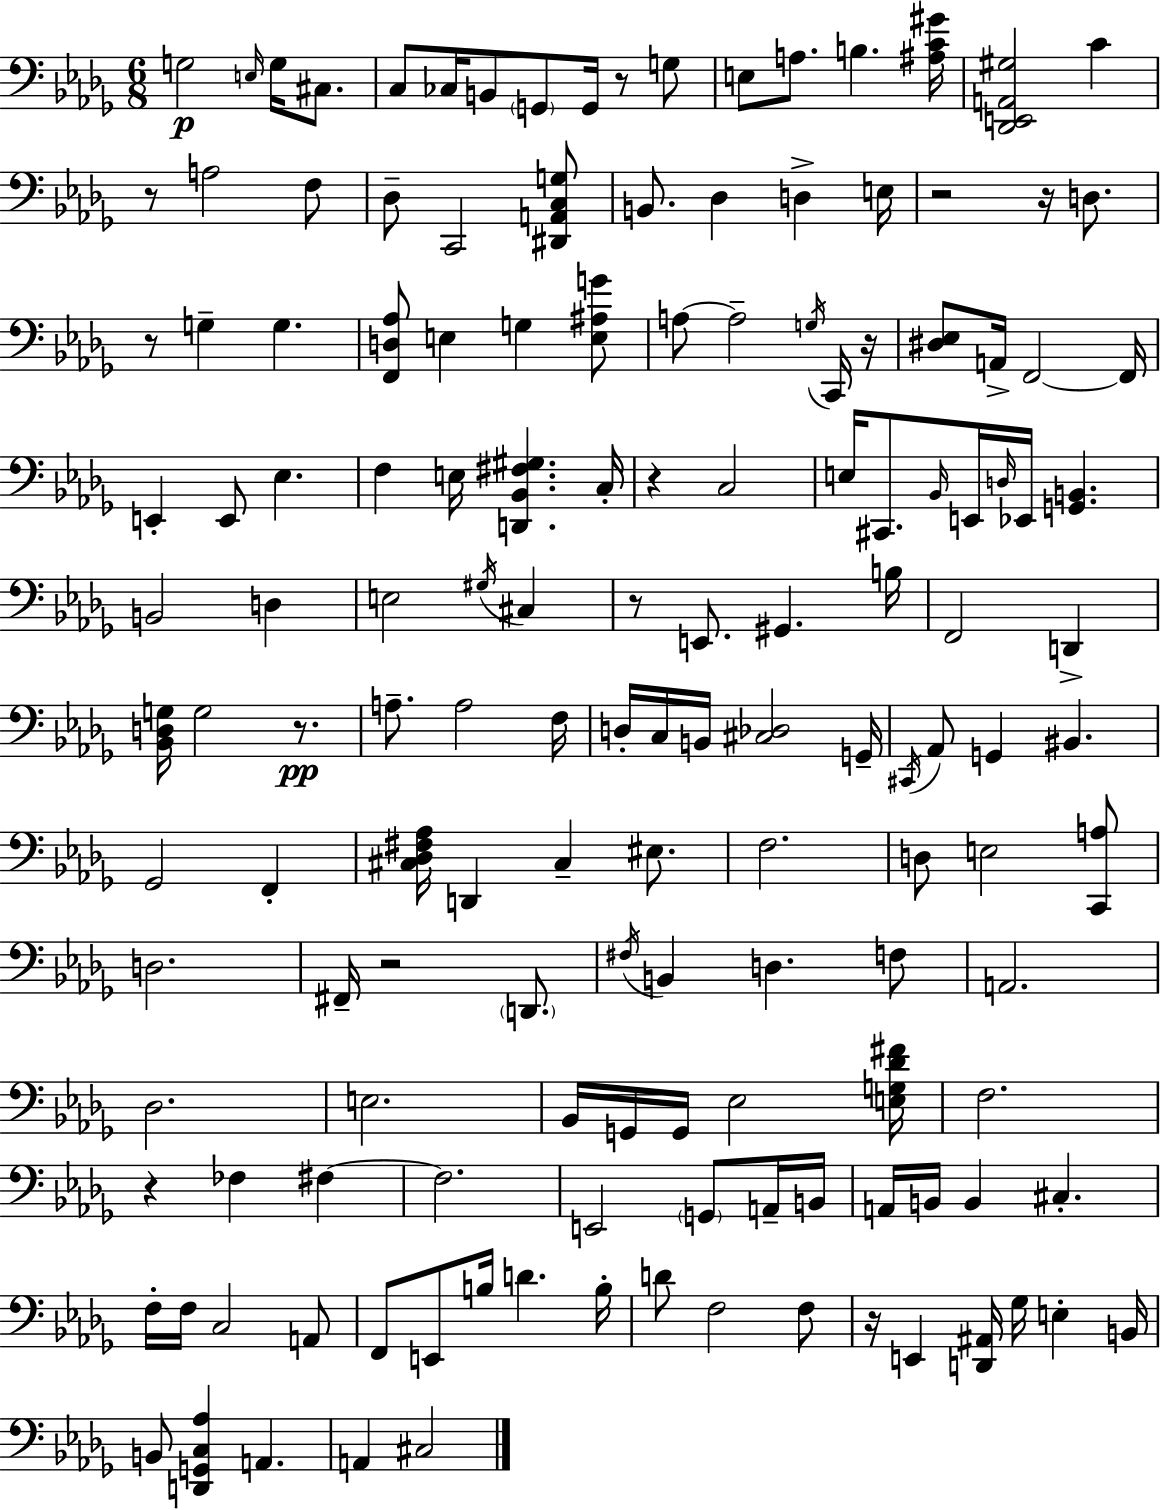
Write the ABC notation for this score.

X:1
T:
M:6/8
L:1/8
K:Bbm clef=bass
!p!=G,4 {=E,/2} =G,/2 ^C,3/2 | C, _C,/2 =B,, =G,, =G,,/2 z =G, | =E, =A,3/2 =B,3 [^A,C^G]/2 | [D,,=E,,=A,,^G,]4 C2 |
z =A,4 F, | !tenuto!D, C,,4 [^D,,=A,,C,=G,] | =B,,3/2 D,2 !accent!=D,2 =E,/2 | z4 z/2 =D,3/2 |
z !tenuto!=G,2 =G,3 | [F,,=D,A,] =E,2 =G,2 [=E,^A,=G] | =A,- !tenuto!=A,4 {/=G,/2} C,,/2 z/2 | [^D,E,] !accent!=A,,/2 F,,4- F,,/2 |
.=E,,2 =E,, _E,3 | F,2 =E,/2 [=D,,B,,^F,^G,]3 .C,/2 | z2 C,4 | =E,/2 ^C,,3/2 {B,,/2} =E,,/2 {=D,/2} _E,,/2 [=G,,=B,,]3 |
=B,,4 =D,2 | =E,4 {/^G,/2} ^C,2 | z =E,,3/2 ^G,,3 =B,/2 | F,,4 !accent!=D,,2 |
[B,,=D,=G,]/2 =G,4 !pp!z3/2 | !tenuto!=A,3/2 =A,4 F,/2 | .=D,/2 C,/2 =B,,/2 [^C,_D,]4 !tenuto!=G,,/2 | {/^C,,/2} A,, =G,,2 ^B,,3 |
G,,4 .F,,2 | [^C,D,^F,A,]/2 =D,,2 !tenuto!^C,2 ^E,3/2 | F,6 | =D, =E,4 [C,,=A,] |
=D,6 | !tenuto!^F,,/2 z4 =D,,3/2 | {/^F,/2} =B,,2 =D,3 =F, | =A,,6 |
D,6 | =E,6 | B,,/2 =G,,/2 =G,,/2 E,4 [=E,=G,D^F]/2 | F,6 |
z2 _F,2 ^F,2- | ^F,6 | =E,,4 =G,, !tenuto!=A,,/2 =B,,/2 | =A,,/2 =B,,/2 =B,,2 .^C,3 |
.F,/2 F,/2 C,4 =A,, | F,, =E,, =B,/2 =D3 .=B,/2 | =D F,4 F, | z/2 =E,,2 [=D,,^A,,]/2 G,/2 .=E,2 =B,,/2 |
=B,, [=D,,=G,,C,A,]2 =A,,3 | =A,,2 ^C,4 |]